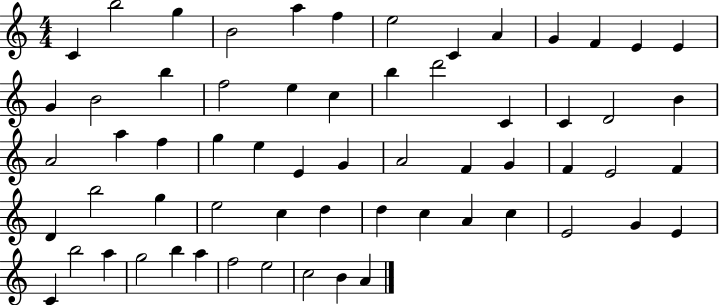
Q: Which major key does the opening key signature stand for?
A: C major